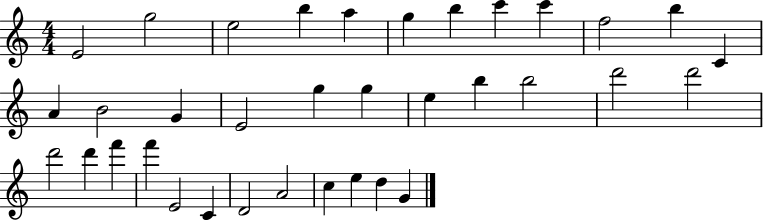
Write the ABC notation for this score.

X:1
T:
M:4/4
L:1/8
K:C
E4 g4 | e4 b2 a2 | g2 b2 c'2 c'2 | f4 b2 C2 |
A2 B4 G2 | E4 g2 g2 | e2 b2 b4 | d'4 d'4 |
d'4 d'2 f'2 | f'2 E4 C2 | D4 A4 | c2 e2 d2 G2 |]